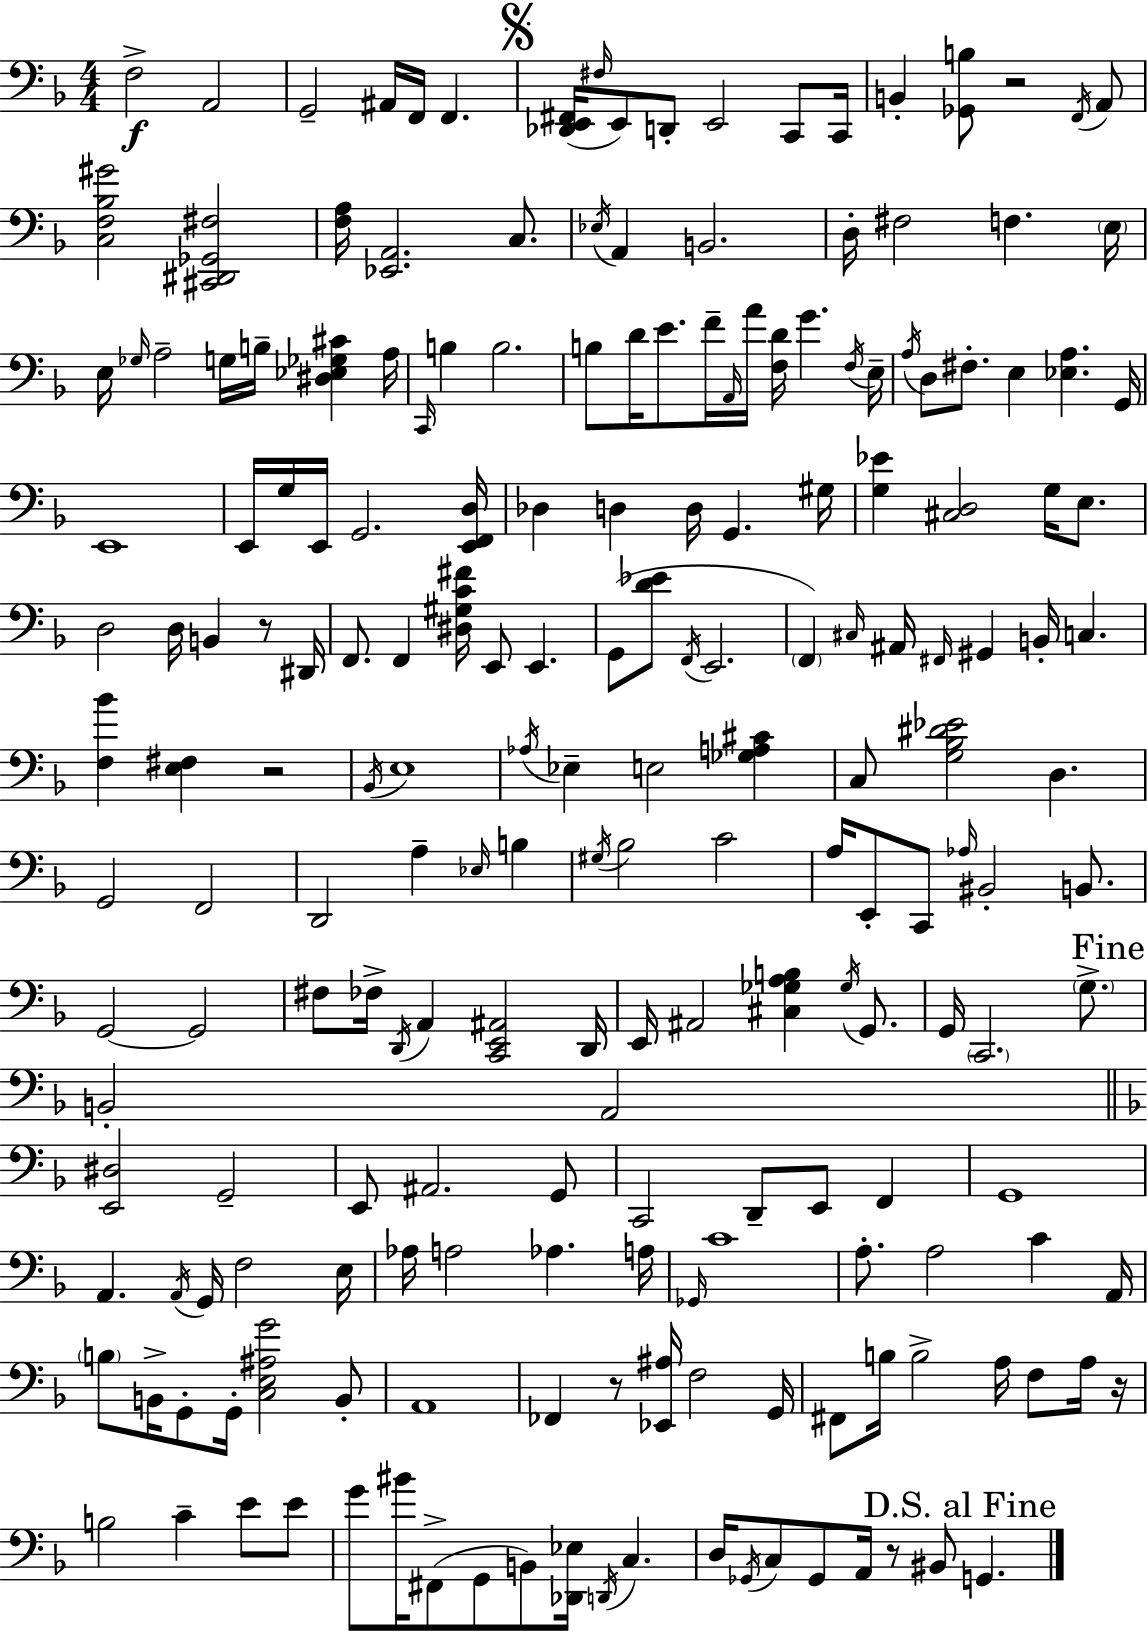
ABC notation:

X:1
T:
M:4/4
L:1/8
K:F clef=bass
!f!!accent!F,4 A,,4 | !tenuto!G,,4 ^A,,/2 F,,/2 F,,3 !segno!| ([_D,,E,,^F,,]/2 {^F,/2} E,,) .=D,, E,,4 C,, C,,/2 | .=B,,2 [_G,,=B,] z4 {/F,,/2} A,, |
[C,F,B,^G]4 [^C,,^D,,_G,,^F,]4 | [F,A,]/2 [_E,,A,,]6 C,3/2 | {/_E,/2} A,,2 =B,,6 | .D,/2 ^F,4 =F,3 E,/2 |
E,/2 {_G,/2} !tenuto!A,4 =G,/2 !tenuto!=B,/2 [^D,_E,_G,^C]2 A,/2 | {C,,/2} =B,2 =B,6 | =B, D/2 E3/2 !tenuto!F/2 {A,,/2} A/2 [F,D]/2 G3 {/F,/2} !tenuto!E,/2 | {/A,/2} D, .^F,3/2 E,2 [_E,A,]3 G,,/2 |
E,,8 | E,,/2 G,/2 E,,/2 G,,6 [E,,F,,D,]/2 | _D,2 =D,2 =D,/2 G,,3 ^G,/2 | [G,_E]2 [^C,D,]4 G,/2 =E,3/2 |
D,4 D,/2 =B,,2 z ^D,,/2 | F,,3/2 F,,2 [^D,^G,C^F]/2 E,, E,,3 | (G,, [D_E] {/F,,/2} =E,,6 | F,,2) {^C,/2} ^A,,/2 {^F,,/2} ^G,,2 .=B,,/2 =C,3 |
[F,B]2 [E,^F,]2 z4 | {/B,,/2} E,8 | {/_A,/2} !tenuto!_E,2 =E,4 [_G,=A,^C]2 | C, [G,B,^D_E]4 =D,3 |
G,,4 F,,4 | D,,4 !tenuto!A,2 {_E,/2} =B,2 | {/^G,/2} B,4 C4 | A,/2 .E,, C,, {_A,/2} .^B,,4 =B,,3/2 |
G,,4- G,,4 | ^F, !accent!_F,/2 {/D,,/2} A,,2 [C,,E,,^A,,]4 D,,/2 | E,,/2 ^A,,4 [^C,_G,=A,=B,]2 {/_G,/2} =G,,3/2 | G,,/2 C,,6 !accent!G,3/2 "^Fine"|
.=B,,4 A,,4 ||
K:Dm clef=bass
[E,,^D,]4 !tenuto!G,,4 | E,, ^A,,6 G,, | C,,4 !tenuto!D,, E,, F,,2 | G,,8 |
A,,3 {/A,,/2} G,,/2 F,4 E,/2 | _A,/2 =A,4 _A,3 =A,/2 | {_G,,/2} C8 | .A,3/2 A,4 C2 A,,/2 |
=B, !accent!=B,,/2 .G,, .G,,/2 [C,E,^A,G]4 .=B,, | A,,8 | _F,,2 z [_E,,^A,]/2 =F,4 G,,/2 | ^F,, =B,/2 !accent!=B,4 A,/2 =F, A,/2 z/2 |
=B,4 !tenuto!C2 E E | G ^B/2 (!accent!^F,, G,, =B,,) [_D,,_E,]/2 {/=D,,/2} C,3 | D,/2 {/_G,,/2} C, _G,, A,,/2 z ^B,, =G,,3 "^D.S. al Fine"|]